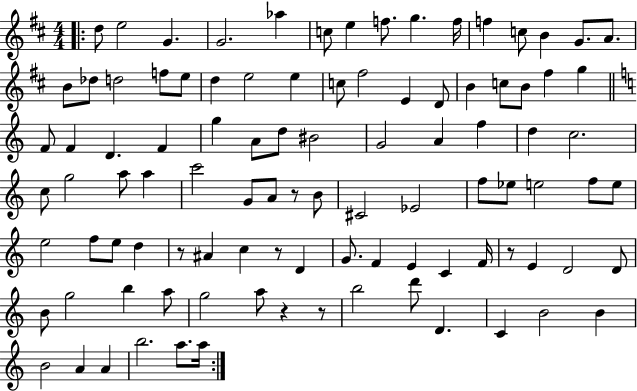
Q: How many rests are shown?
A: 6